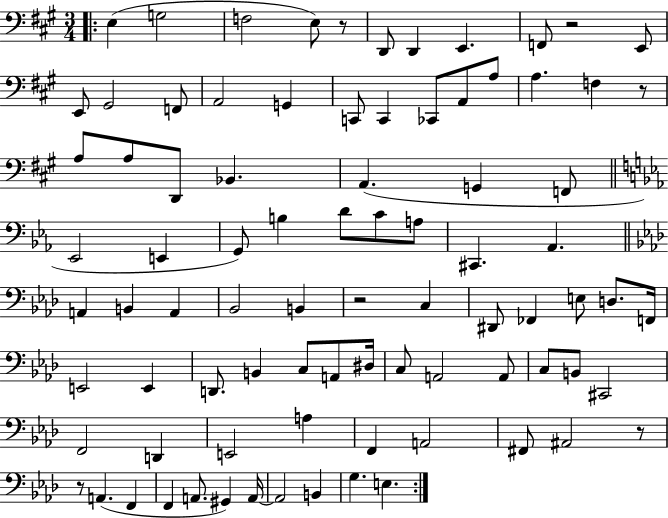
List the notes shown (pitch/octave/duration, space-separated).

E3/q G3/h F3/h E3/e R/e D2/e D2/q E2/q. F2/e R/h E2/e E2/e G#2/h F2/e A2/h G2/q C2/e C2/q Cb2/e A2/e A3/e A3/q. F3/q R/e A3/e A3/e D2/e Bb2/q. A2/q. G2/q F2/e Eb2/h E2/q G2/e B3/q D4/e C4/e A3/e C#2/q. Ab2/q. A2/q B2/q A2/q Bb2/h B2/q R/h C3/q D#2/e Fb2/q E3/e D3/e. F2/s E2/h E2/q D2/e. B2/q C3/e A2/e D#3/s C3/e A2/h A2/e C3/e B2/e C#2/h F2/h D2/q E2/h A3/q F2/q A2/h F#2/e A#2/h R/e R/e A2/q. F2/q F2/q A2/e. G#2/q A2/s A2/h B2/q G3/q. E3/q.